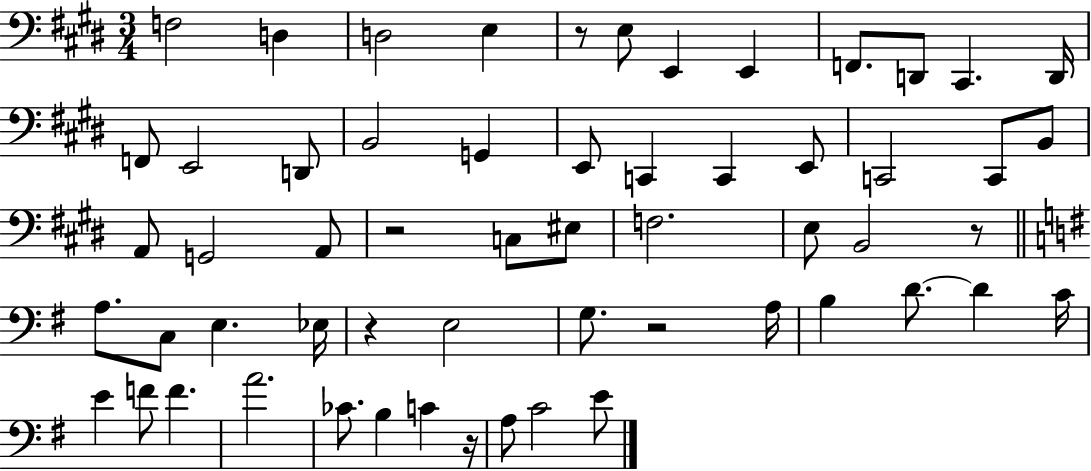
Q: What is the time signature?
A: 3/4